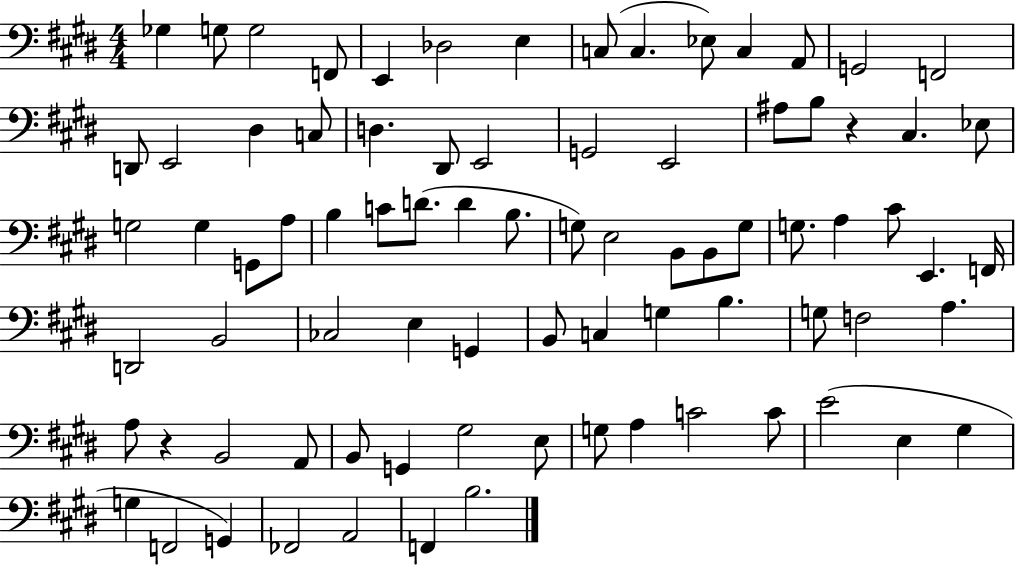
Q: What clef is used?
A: bass